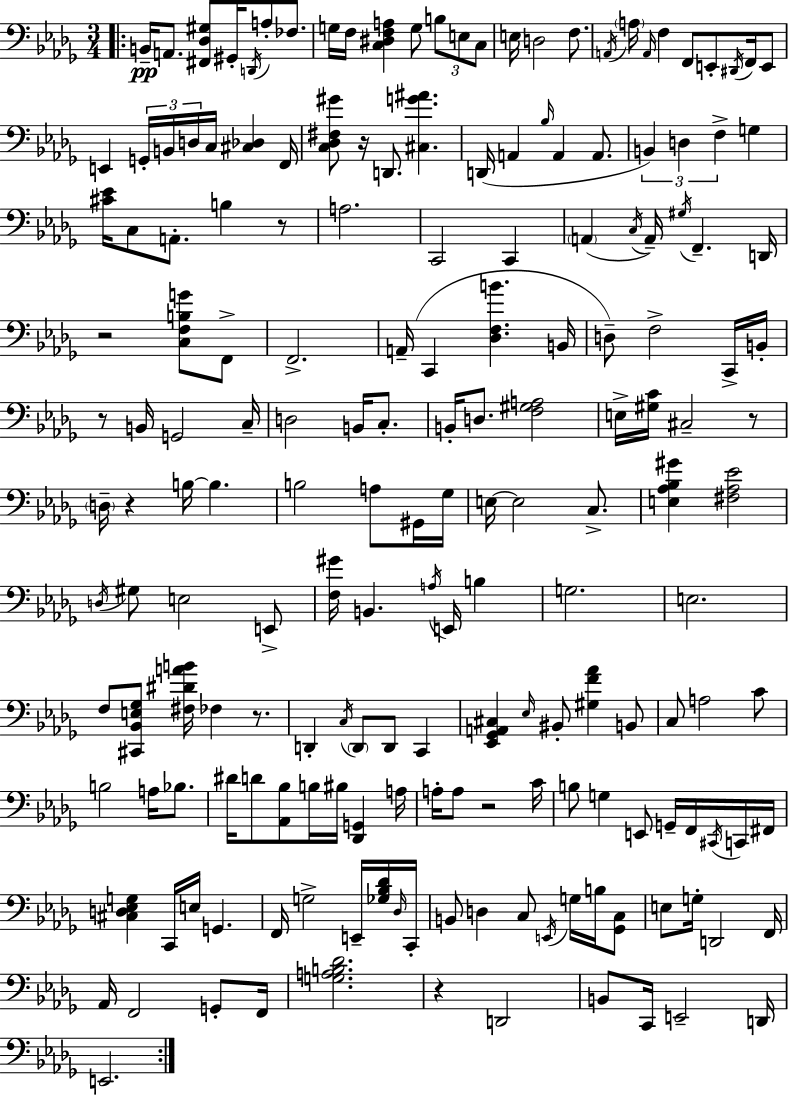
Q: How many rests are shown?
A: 9